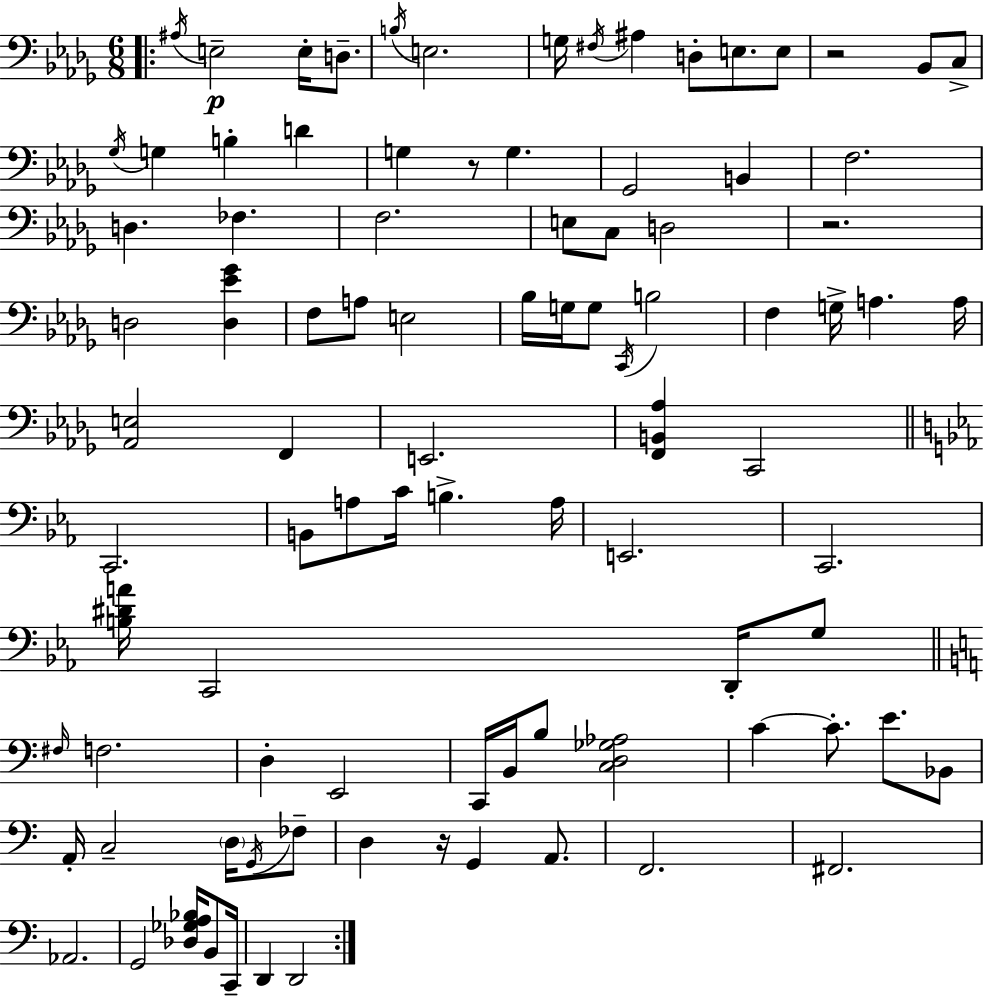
X:1
T:
M:6/8
L:1/8
K:Bbm clef=bass
|: {/^A,/2} !p!!tenuto!=E,4 .=E,/2 !tenuto!=D,3/2 | {/=B,/2} =E,6 | =G,/2 {/^F,/2} ^A,2 .=D, =E,3/2 =E, | z4 B,, !accent!C, |
{/G,/2} =G,2 .=B,2 =D2 | =G,2 z =G,3 | G,,4 =B,,2 | F,6 |
=D,3 _F,3 | F,6 | =E, C, =D,4 | z6 |
=D,4 [=D,EG]2 | F, =A, =E,4 | B,/2 =G,/2 =G, {/C,,/2} =B,4 | F,2 !accent!=G,/2 =A,3 =A,/2 |
[A,,=E,]4 F,,2 | =E,,6 | [F,,=B,,A,]2 C,,4 ||
K:Eb clef=bass
C,,6 | =B,, =A, C/2 !accent!=B,3 =A,/2 | =E,,6 | C,,6 |
[=B,^D=A]/2 C,,4 .=D,,/2 G, ||
K:C clef=bass
{^F,/2} =F,6 | .D,2 E,,4 | C,,/2 B,,/2 B, [C,D,_G,_A,]4 | C2- .C3/2 E3/2 _B,, |
.A,,/2 !tenuto!C,4 D,/2 {/G,,/2} !tenuto!_F, | D,2 z/2 G,,2 A,,3/2 | F,,6 | ^F,,6 |
_A,,6 | G,,4 [_D,_G,A,_B,]/2 =B,, !tenuto!C,,/2 | D,,2 D,,4 :|